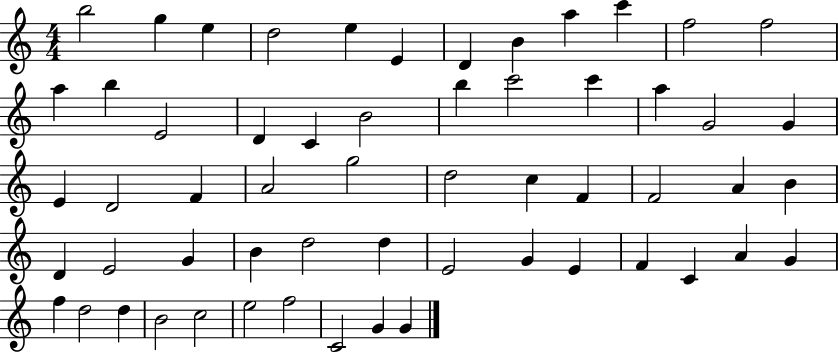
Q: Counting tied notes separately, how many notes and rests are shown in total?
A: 58